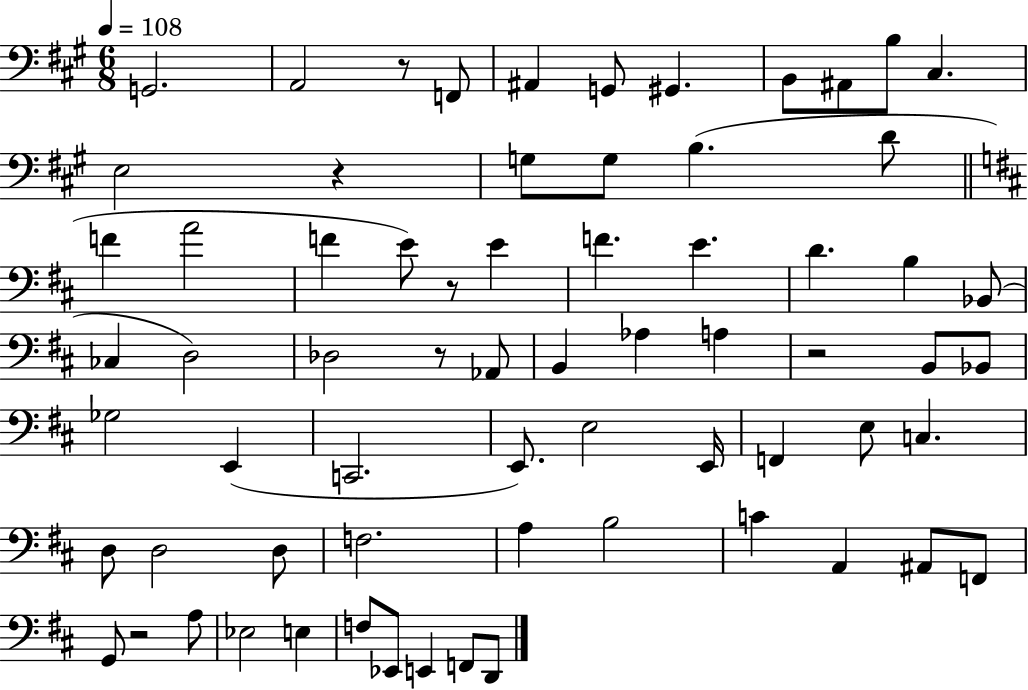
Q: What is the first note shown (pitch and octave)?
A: G2